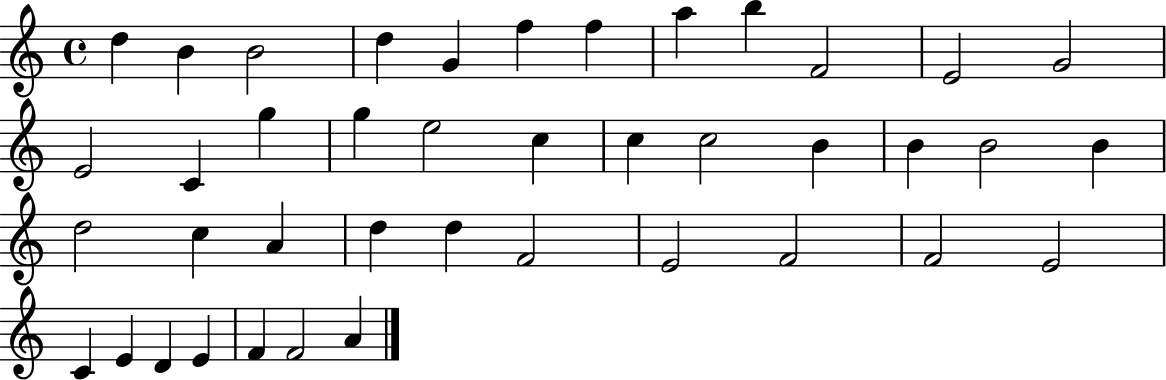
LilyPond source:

{
  \clef treble
  \time 4/4
  \defaultTimeSignature
  \key c \major
  d''4 b'4 b'2 | d''4 g'4 f''4 f''4 | a''4 b''4 f'2 | e'2 g'2 | \break e'2 c'4 g''4 | g''4 e''2 c''4 | c''4 c''2 b'4 | b'4 b'2 b'4 | \break d''2 c''4 a'4 | d''4 d''4 f'2 | e'2 f'2 | f'2 e'2 | \break c'4 e'4 d'4 e'4 | f'4 f'2 a'4 | \bar "|."
}